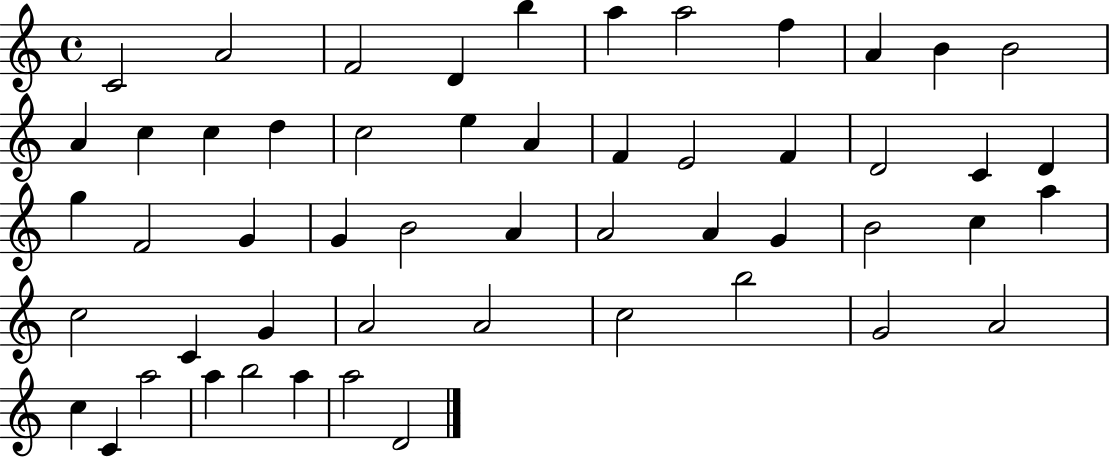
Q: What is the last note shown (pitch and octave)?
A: D4